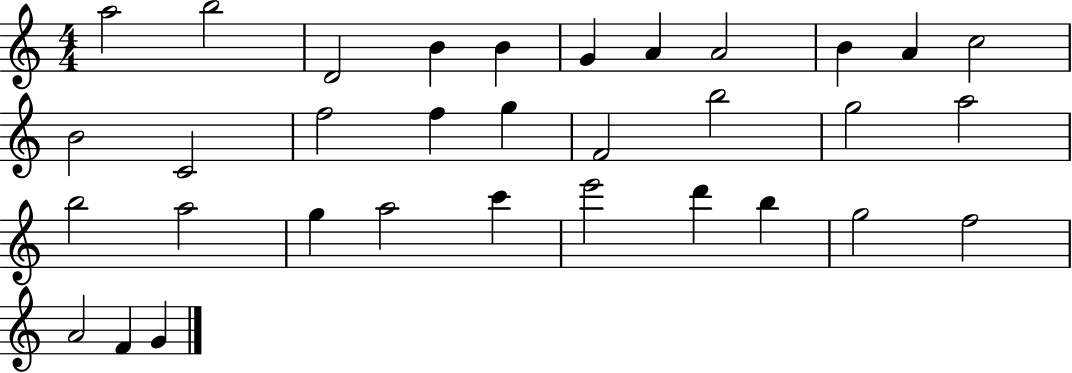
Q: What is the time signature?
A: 4/4